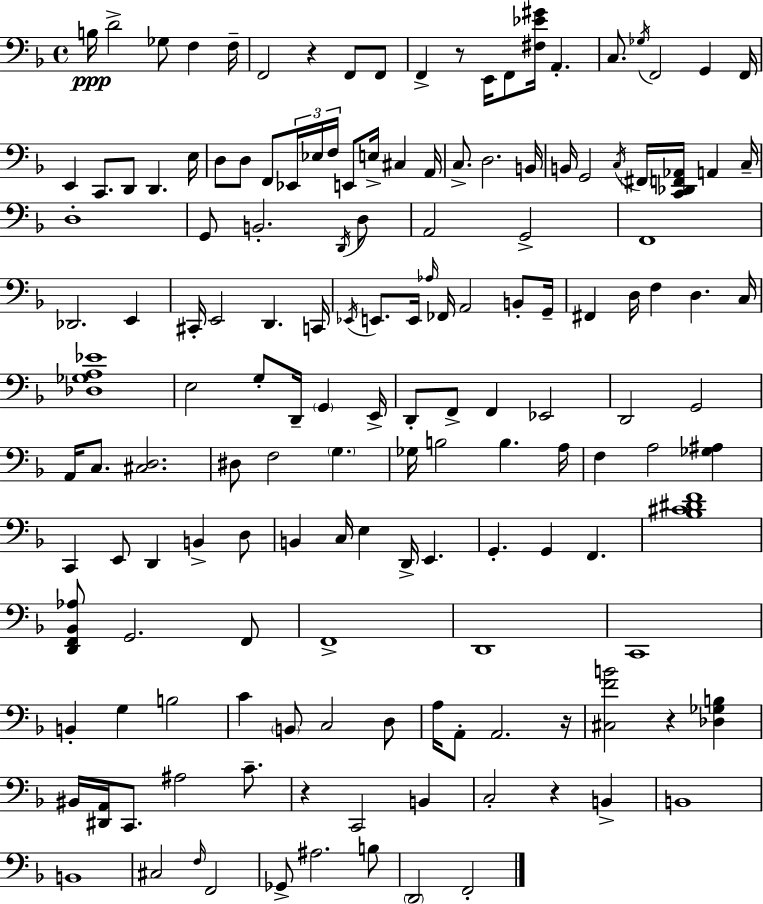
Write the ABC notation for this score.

X:1
T:
M:C
L:1/8
K:F clef=bass
!ppp!=B,/2 !accent!D4 _G, F,2 !tenuto!F,/2 | F,,4 z2 F,, F,, | !accent!F,,2 z E,,/2 F,, [^F,_E^G]/2 .A,,3 | C,3/2 {/_G,/2} F,,4 =G,,2 F,,/2 |
E,,2 C,,3/2 D,, D,,3 E,/2 | D, D, F,, (3_E,,/2 _E,/2 F,/2 =E,, !accent!=E,/2 ^C,2 A,,/2 | !accent!C,3/2 D,6 =B,,/2 | =B,,/2 G,,4 {/C,/2} ^F,,/2 [C,,_D,,=F,,_A,,]/2 =A,,2 !tenuto!C,/2 |
.D,8 | G,, .=B,,6 {/D,,/2} D, | A,,4 !accent!G,,4 | F,,8 |
_D,,6 E,,2 | .^C,,/2 E,,4 D,,3 =C,,/2 | {/_E,,/2} =E,,3/2 =E,,/2 {_A,/2} _F,,/2 =A,,4 .=B,, !tenuto!G,,/2 | ^F,,2 D,/2 =F,2 D,3 C,/2 |
[_D,_G,A,_E]8 | E,4 .G, !tenuto!D,,/2 G,,2 !accent!E,,/2 | .D,, !accent!F,, F,,2 _E,,4 | D,,4 G,,4 |
A,,/2 C,3/2 [^C,D,]6 | ^D, F,4 G,3 | _G,/2 =B,4 =B,3 A,/2 | F,2 A,4 [_G,^A,]2 |
C,,2 E,, D,,2 !accent!=B,,2 D, | =B,,2 C,/2 E,2 !accent!D,,/2 E,,3 | .G,,3 G,,2 F,,3 | [B,^C^DF]8 |
[D,,F,,B,,_A,] G,,6 F,, | !accent!F,,8 | D,,8 | C,,8 |
.=B,,2 G,2 =B,4 | C2 =B,, C,4 D, | A,/2 .A,, A,,6 z/2 | [^C,F=B]4 z2 [_D,_G,=B,]2 |
^B,,/2 [^D,,A,,]/2 C,,3/2 ^A,4 !tenuto!C3/2 | z2 C,,4 =B,,2 | .C,4 z2 !accent!=B,,2 | =B,,8 |
=B,,8 | ^C,4 {F,/2} F,,4 | !accent!_G,, ^A,6 =B, | D,,4 .F,,4 |]